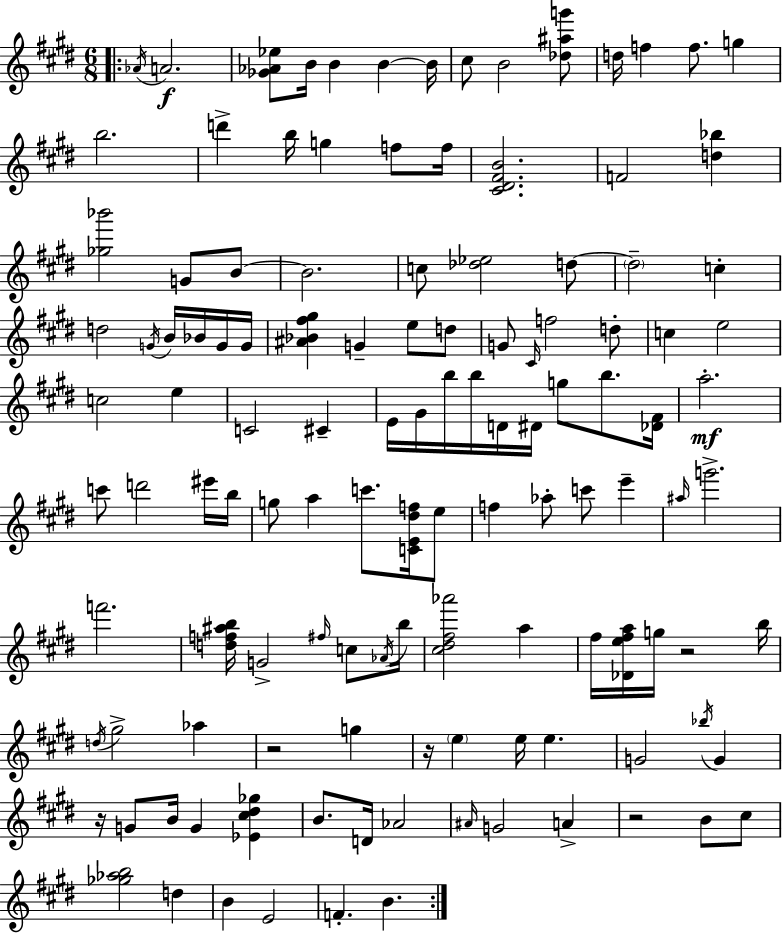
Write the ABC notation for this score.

X:1
T:
M:6/8
L:1/8
K:E
|: {/_A/2} !f!=A6 | [_G_A_e] B/2 B2 B2- B/2 | c B4 [_d^a=g'] | =d/2 =f2 =f3/2 =g2 |
b6 | !accent!=d'2 b/2 =g2 =f =f/2 | [CDFB]6 | =F4 [=d_b]2 |
[_g_b']4 =G =B- | B6 | =c [_d_e]4 =d- | !tenuto!=d4 .=c2 |
=d4 {/=G/2} B/2 _B/2 =G/2 =G/2 | [^A_Bfg]2 !tenuto!=G2 e =d | =G {C/2} =f4 .=d | =c2 e4 |
=c4 e2 | =C4 !tenuto!^C2 | E/2 G/2 b/2 b/2 =D/2 ^D/2 =g b3/2 [_DF]/2 | !mf!.a6 |
=c' =d'4 ^e'/2 b/2 | =g a2 =c'3/2 [=CEd=f]/2 e | =f2 ._a =c' !tenuto!e'2 | {^a/2} !accent!=g'6 |
=f'6 | [=d=f^ab]/2 !accent!=G4 {^f/2} =c {/_A/2} b/2 | [cdf_a']4 =a2 | f/2 [_Defa]/2 =g/2 z4 b/2 |
{/=d/2} !accent!g4 _a2 | z4 =g2 | z/2 e2 e/2 e3 | =G4 {/_b/2} =G2 |
z/2 =G B/2 =G2 [_Ecd_g]2 | B3/2 =D/2 _A4 | {^A/2} =G4 !accent!=A2 | z4 B c |
[_g_ab]4 =d2 | B2 E4 | .=F3 B3 :|